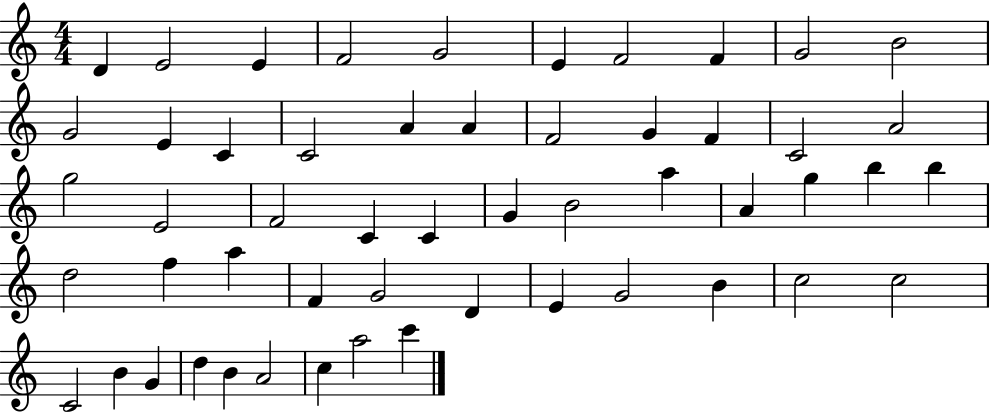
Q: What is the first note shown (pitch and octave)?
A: D4